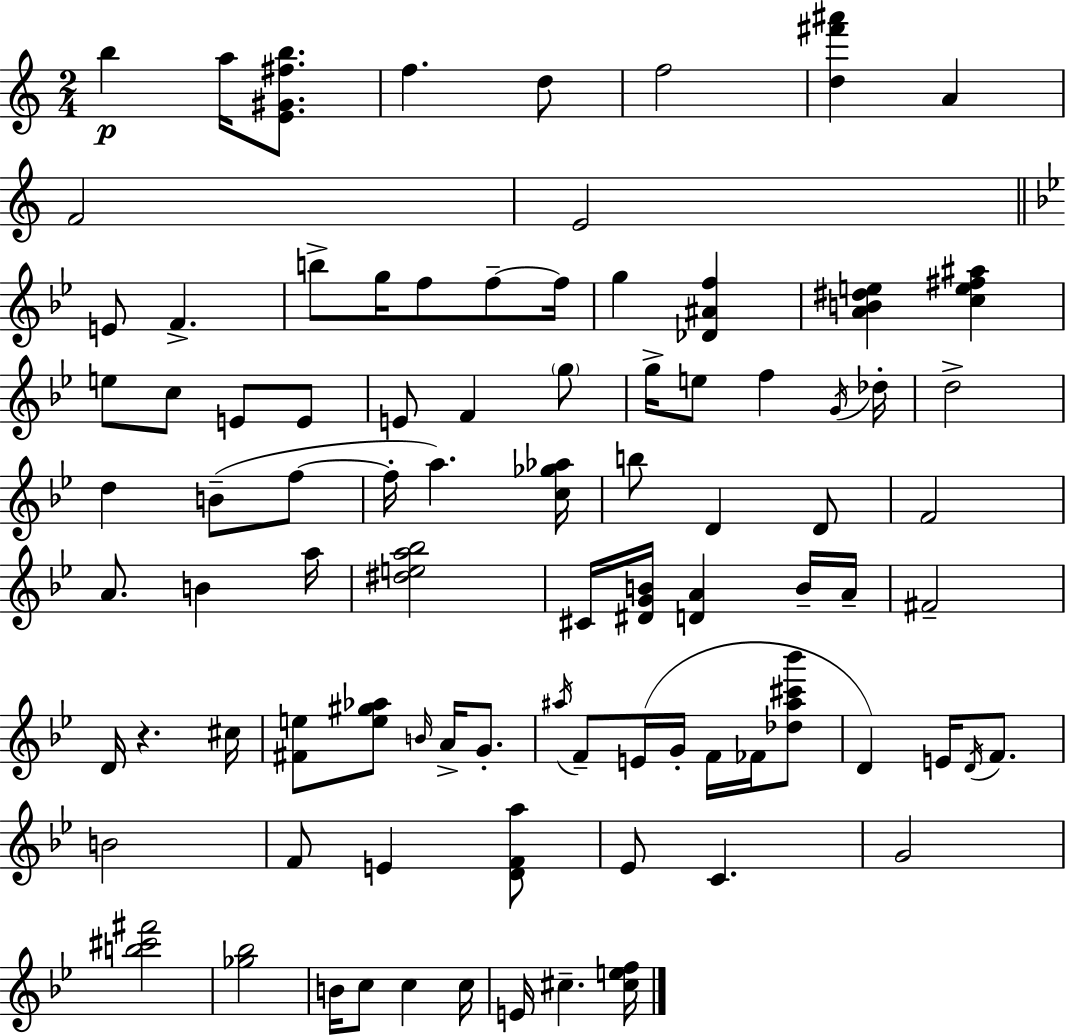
B5/q A5/s [E4,G#4,F#5,B5]/e. F5/q. D5/e F5/h [D5,F#6,A#6]/q A4/q F4/h E4/h E4/e F4/q. B5/e G5/s F5/e F5/e F5/s G5/q [Db4,A#4,F5]/q [A4,B4,D#5,E5]/q [C5,E5,F#5,A#5]/q E5/e C5/e E4/e E4/e E4/e F4/q G5/e G5/s E5/e F5/q {G4/s} Db5/s D5/h D5/q B4/e F5/e F5/s A5/q. [C5,Gb5,Ab5]/s B5/e D4/q D4/e F4/h A4/e. B4/q A5/s [D#5,E5,A5,Bb5]/h C#4/s [D#4,G4,B4]/s [D4,A4]/q B4/s A4/s F#4/h D4/s R/q. C#5/s [F#4,E5]/e [E5,G#5,Ab5]/e {B4/s} A4/s G4/e. {A#5/s} F4/e E4/s G4/s F4/s Fb4/s [Db5,A#5,C#6,Bb6]/e D4/q E4/s {D4/s} F4/e. B4/h F4/e E4/q [D4,F4,A5]/e Eb4/e C4/q. G4/h [B5,C#6,F#6]/h [Gb5,Bb5]/h B4/s C5/e C5/q C5/s E4/s C#5/q. [C#5,E5,F5]/s